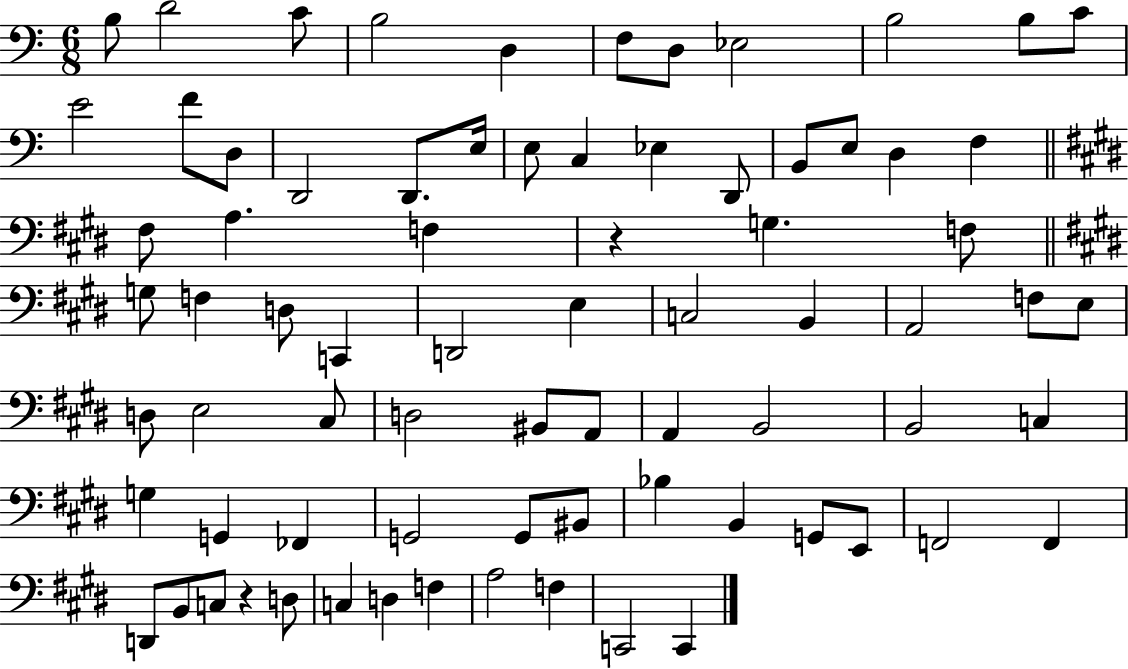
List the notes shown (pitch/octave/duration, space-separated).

B3/e D4/h C4/e B3/h D3/q F3/e D3/e Eb3/h B3/h B3/e C4/e E4/h F4/e D3/e D2/h D2/e. E3/s E3/e C3/q Eb3/q D2/e B2/e E3/e D3/q F3/q F#3/e A3/q. F3/q R/q G3/q. F3/e G3/e F3/q D3/e C2/q D2/h E3/q C3/h B2/q A2/h F3/e E3/e D3/e E3/h C#3/e D3/h B#2/e A2/e A2/q B2/h B2/h C3/q G3/q G2/q Fb2/q G2/h G2/e B#2/e Bb3/q B2/q G2/e E2/e F2/h F2/q D2/e B2/e C3/e R/q D3/e C3/q D3/q F3/q A3/h F3/q C2/h C2/q